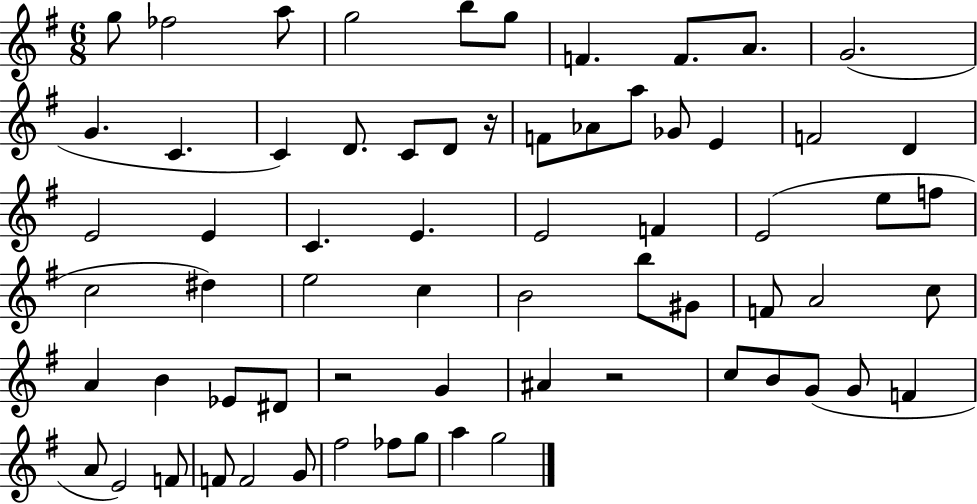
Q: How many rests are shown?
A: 3